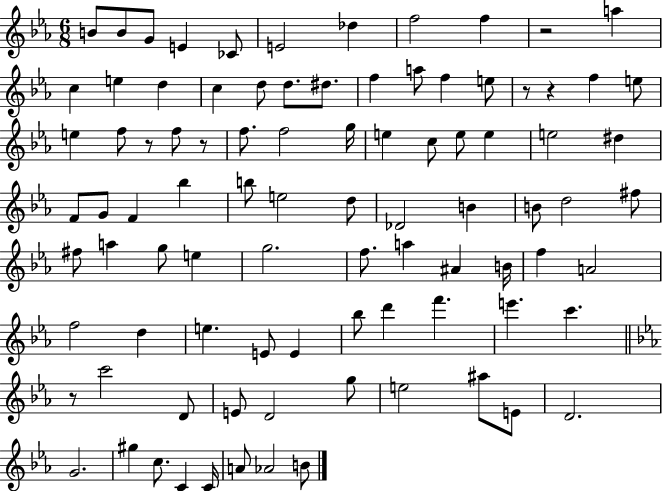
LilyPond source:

{
  \clef treble
  \numericTimeSignature
  \time 6/8
  \key ees \major
  b'8 b'8 g'8 e'4 ces'8 | e'2 des''4 | f''2 f''4 | r2 a''4 | \break c''4 e''4 d''4 | c''4 d''8 d''8. dis''8. | f''4 a''8 f''4 e''8 | r8 r4 f''4 e''8 | \break e''4 f''8 r8 f''8 r8 | f''8. f''2 g''16 | e''4 c''8 e''8 e''4 | e''2 dis''4 | \break f'8 g'8 f'4 bes''4 | b''8 e''2 d''8 | des'2 b'4 | b'8 d''2 fis''8 | \break fis''8 a''4 g''8 e''4 | g''2. | f''8. a''4 ais'4 b'16 | f''4 a'2 | \break f''2 d''4 | e''4. e'8 e'4 | bes''8 d'''4 f'''4. | e'''4. c'''4. | \break \bar "||" \break \key ees \major r8 c'''2 d'8 | e'8 d'2 g''8 | e''2 ais''8 e'8 | d'2. | \break g'2. | gis''4 c''8. c'4 c'16 | a'8 aes'2 b'8 | \bar "|."
}